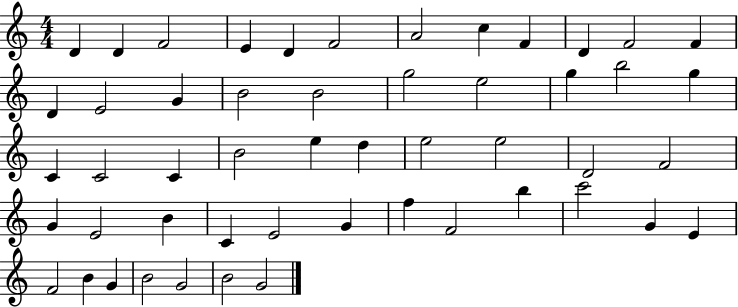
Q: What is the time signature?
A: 4/4